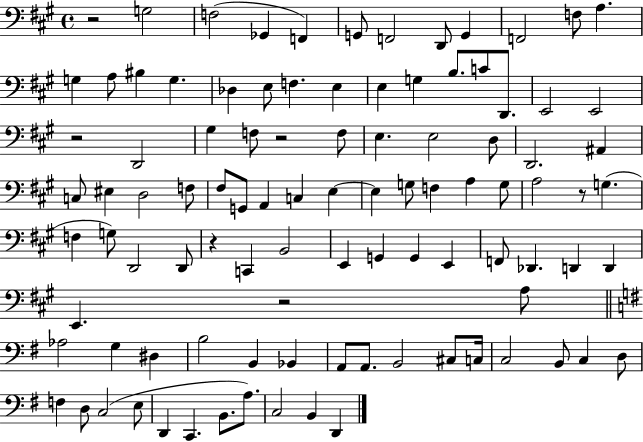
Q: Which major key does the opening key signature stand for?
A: A major